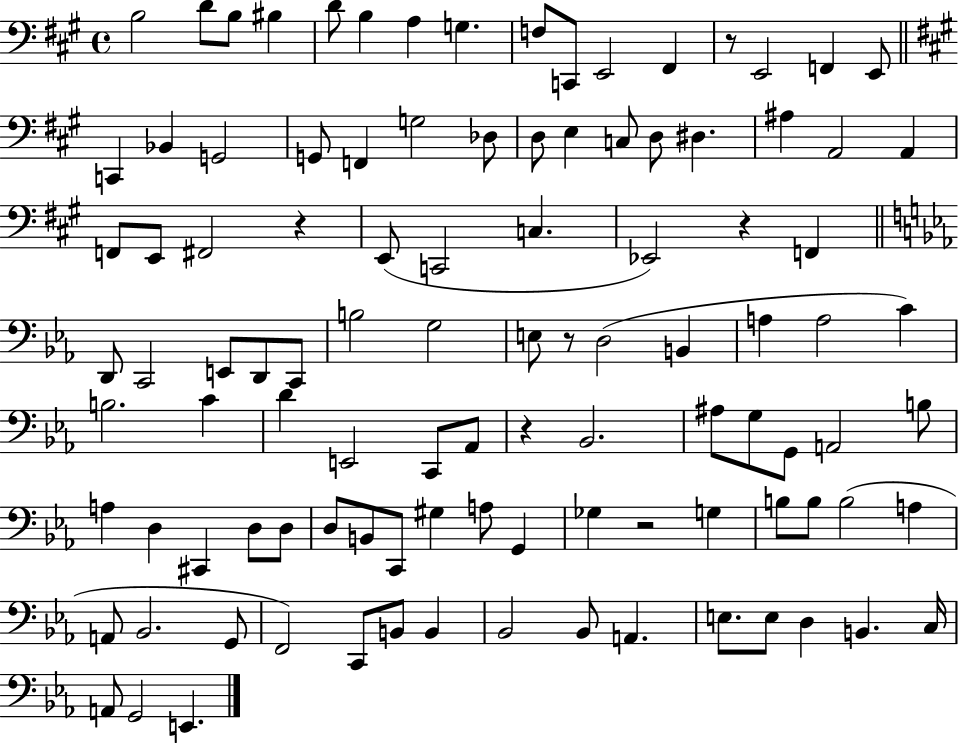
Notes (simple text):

B3/h D4/e B3/e B#3/q D4/e B3/q A3/q G3/q. F3/e C2/e E2/h F#2/q R/e E2/h F2/q E2/e C2/q Bb2/q G2/h G2/e F2/q G3/h Db3/e D3/e E3/q C3/e D3/e D#3/q. A#3/q A2/h A2/q F2/e E2/e F#2/h R/q E2/e C2/h C3/q. Eb2/h R/q F2/q D2/e C2/h E2/e D2/e C2/e B3/h G3/h E3/e R/e D3/h B2/q A3/q A3/h C4/q B3/h. C4/q D4/q E2/h C2/e Ab2/e R/q Bb2/h. A#3/e G3/e G2/e A2/h B3/e A3/q D3/q C#2/q D3/e D3/e D3/e B2/e C2/e G#3/q A3/e G2/q Gb3/q R/h G3/q B3/e B3/e B3/h A3/q A2/e Bb2/h. G2/e F2/h C2/e B2/e B2/q Bb2/h Bb2/e A2/q. E3/e. E3/e D3/q B2/q. C3/s A2/e G2/h E2/q.